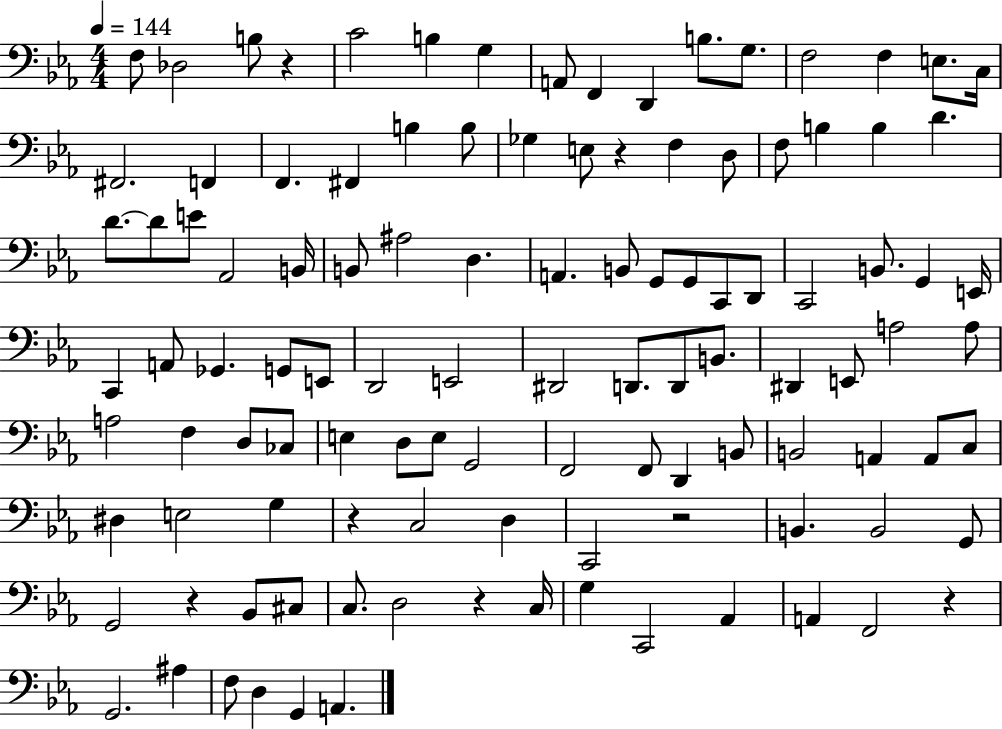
X:1
T:
M:4/4
L:1/8
Q:1/4=144
K:Eb clef=bass
F, _D,4 =B, z2 | C4 =B,2 G,2 | =A,, F,,2 D,,2 =B,3/2 G,3/2 | F,4 F,2 =E,3/2 C,/2 |
^F,,6 =F,,2 | F,,3 ^F,,2 =B,2 =B, | _G,2 =E, z2 F,2 D, | F, =B,2 =B,2 D3 |
D3/2- D =E A,,4 =B,,/2 | =B,, ^A,4 D,3 | =A,,3 =B,, G,, G,, C,, D,, | C,,4 =B,,3/2 G,,2 =E,,/2 |
C,,2 =A,, _G,,3 =G,, =E,, | D,,4 =E,,4 | ^D,,4 =D,,3/2 =D,, =B,,3/2 | ^D,,2 =E,, =A,4 =A, |
=A,4 F,2 D, _C, | =E,2 D, =E, G,,4 | F,,4 F,, D,,2 =B,, | =B,,4 =A,,2 =A,, C, |
^D,2 =E,4 G,2 | z2 C,4 D,2 | C,,4 z4 | =B,,3 =B,,4 G,, |
G,,4 z2 B,, ^C, | C,3/2 D,4 z2 C,/2 | G,2 C,,4 A,,2 | =A,,2 F,,4 z2 |
G,,6 ^A,2 | F, D,2 G,,2 =A,,3 |]